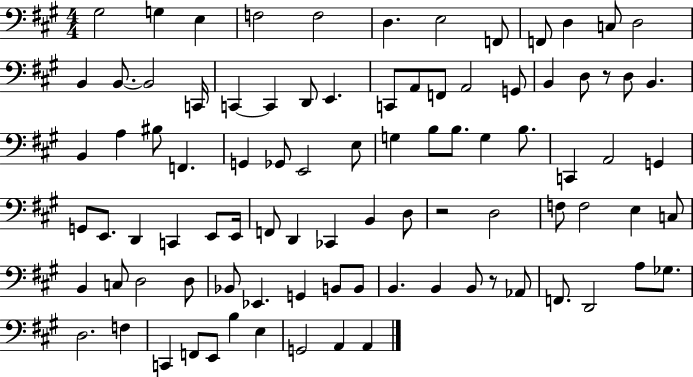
X:1
T:
M:4/4
L:1/8
K:A clef=bass
G,4 =G,2 E,2 | =F,4 =F,4 | D,3 E,4 =F,, | =F,, D,2 =C, D,4 |
B,,2 B,,3/2- B,,4 =C,,/2 | =C,,2- =C,,2 D,, E,,3 | =C,, A,, =F,, A,,4 =G,, | B,,2 D, z D, B,,3 |
B,,2 A,2 ^B, =F,,3 | =G,,2 _G,, E,,4 E, | =G,2 B, B,3/2 =G,2 B,3/2 | =C,,2 A,,4 =G,,2 |
=G,, E,,3/2 D,,2 =C,,2 E,, E,,/2 | =F,, D,,2 _C,,2 B,,2 D, | z4 D,4 | =F, =F,4 E,2 =C, |
B,,2 =C, D,4 D, | _B,, _E,,3 =G,,2 =B,, =B,, | B,,3 B,,2 B,, z _A,, | =F,,3/2 D,,4 A, _G,3/2 |
D,6 =F,2 | =C,,2 =F,, E,, B,2 E,2 | =G,,4 A,,2 A,,2 |]